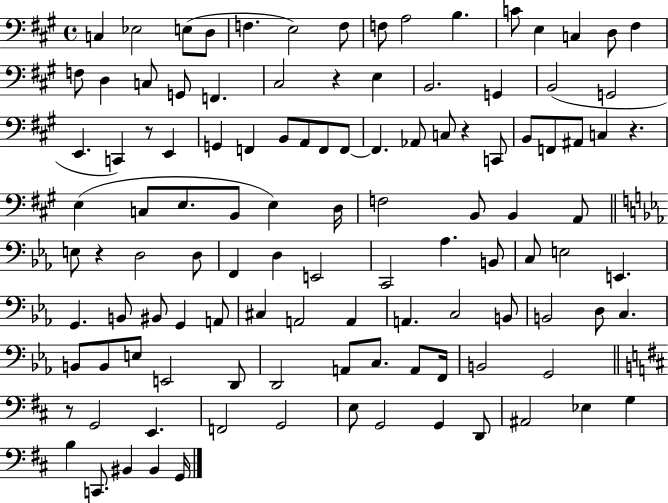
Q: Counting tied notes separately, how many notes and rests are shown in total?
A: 113